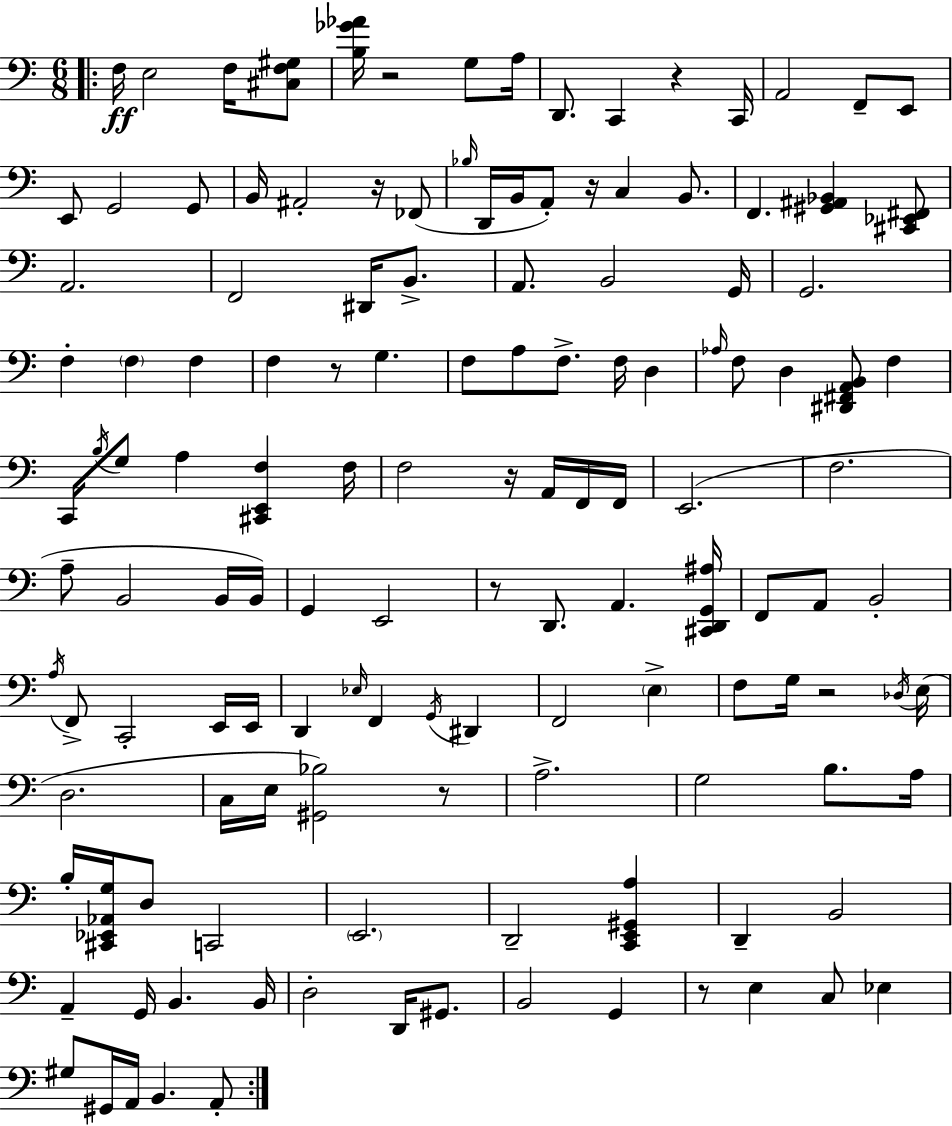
X:1
T:
M:6/8
L:1/8
K:Am clef=bass
|: !ff!F,/2 E,4 F,/2 [^C,F,^G,] | [B,_G_A]/2 z4 =G, =A,/2 | D,,3/2 C,,2 z2 C,,/2 | A,,4 !tenuto!F,, E,, |
E,, G,,4 G,, | B,,/2 .^A,,4 z/2 (_F,, | {_B,/2} D,,/2 =B,,/2 .A,,) z/2 C,2 =B,,3/2 | F,,3 [^G,,^A,,_B,,]2 [^C,,_E,,^F,,] |
A,,6 | F,,4 ^D,,/2 !accent!B,,3/2 | A,,3/2 B,,4 G,,/2 | G,,6 |
.F,2 F,2 F,2 | F,2 z G,3 | F, A, !accent!F,3/2 F,/2 D,2 | {_A,/2} F, D,2 [^D,,^F,,=A,,B,,] =F,2 |
C,,/2 {/B,/2} G, A,2 [^C,,E,,F,]2 F,/2 | F,4 z/2 A,,/2 F,,/2 F,,/2 | (E,,6 | F,6 |
!tenuto!A, B,,4 B,,/2 B,,/2) | G,,2 E,,4 | z D,,3/2 A,,3 [^C,,D,,G,,^A,]/2 | F,, A,, .B,,4 |
{/A,/2} !accent!F,, .C,,4 E,,/2 E,,/2 | D,,2 {_E,/2} F,,2 {/G,,/2} ^D,,2 | F,,4 !accent!E,2 | F, G,/2 z4 {/_D,/2} (E,/2 |
D,6 | C,/2 E,/2 [^G,,_B,]4) z | !accent!A,6 | G,4 B,3/2 A,/2 |
.B,/2 [^C,,_E,,_A,,G,]/2 D, =C,,4 | E,,6 | !tenuto!D,,4 [C,,E,,^G,,A,]2 | !tenuto!D,,2 B,,4 |
!tenuto!A,,2 G,,/2 B,,3 B,,/2 | .D,4 D,,/2 ^G,,3/2 | B,,4 G,,2 | z E,2 C, _E,2 |
^G, ^G,,/2 A,,/2 B,,3 .A,, :|